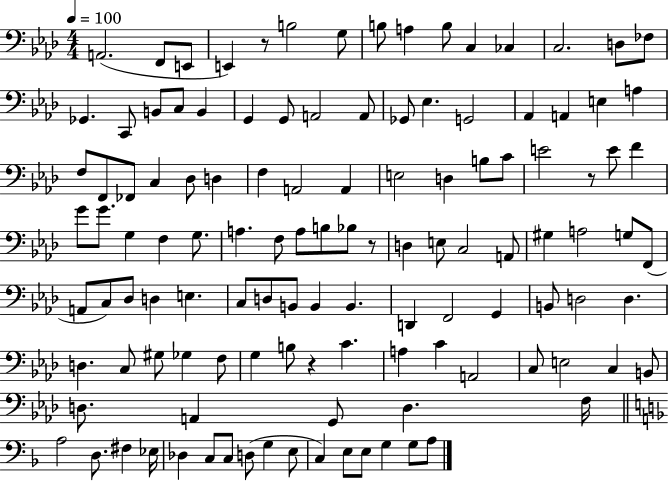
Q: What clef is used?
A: bass